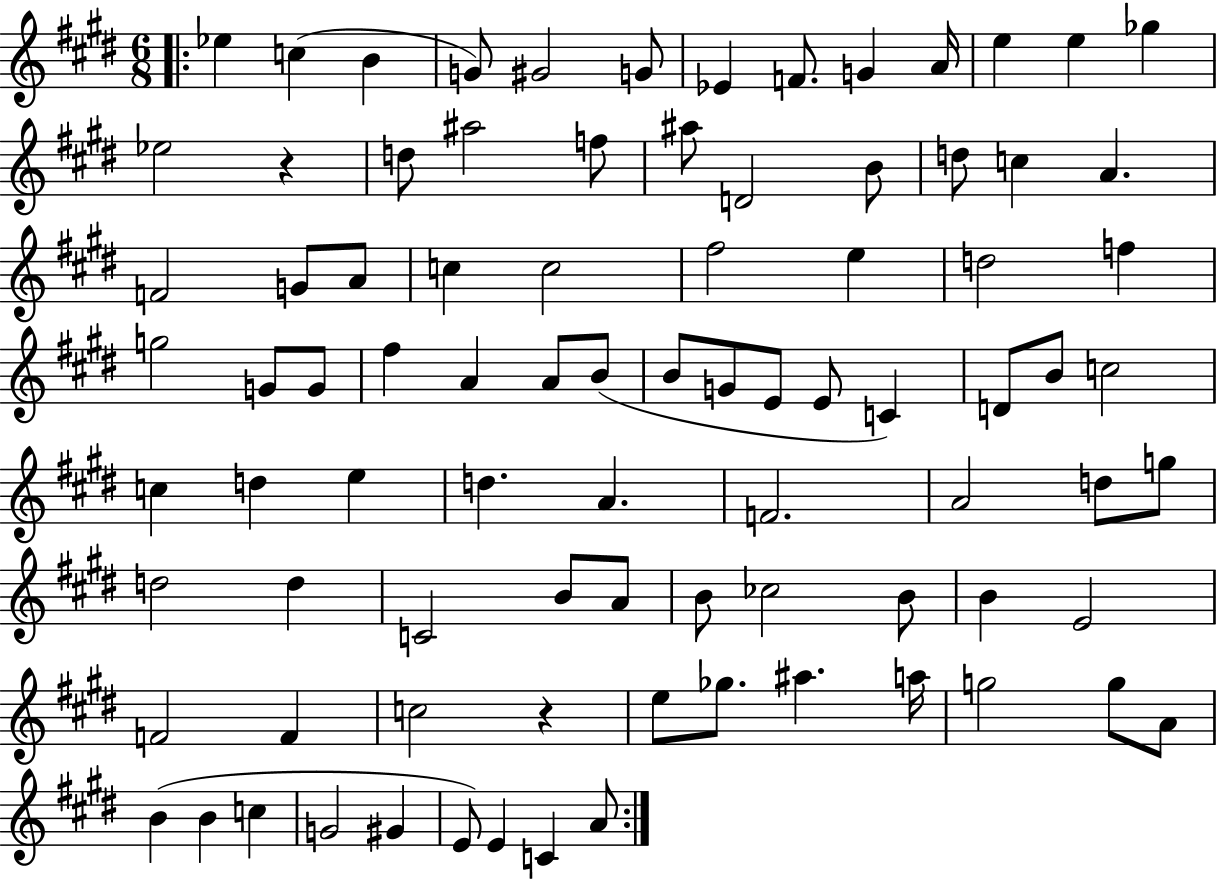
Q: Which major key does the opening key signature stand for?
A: E major